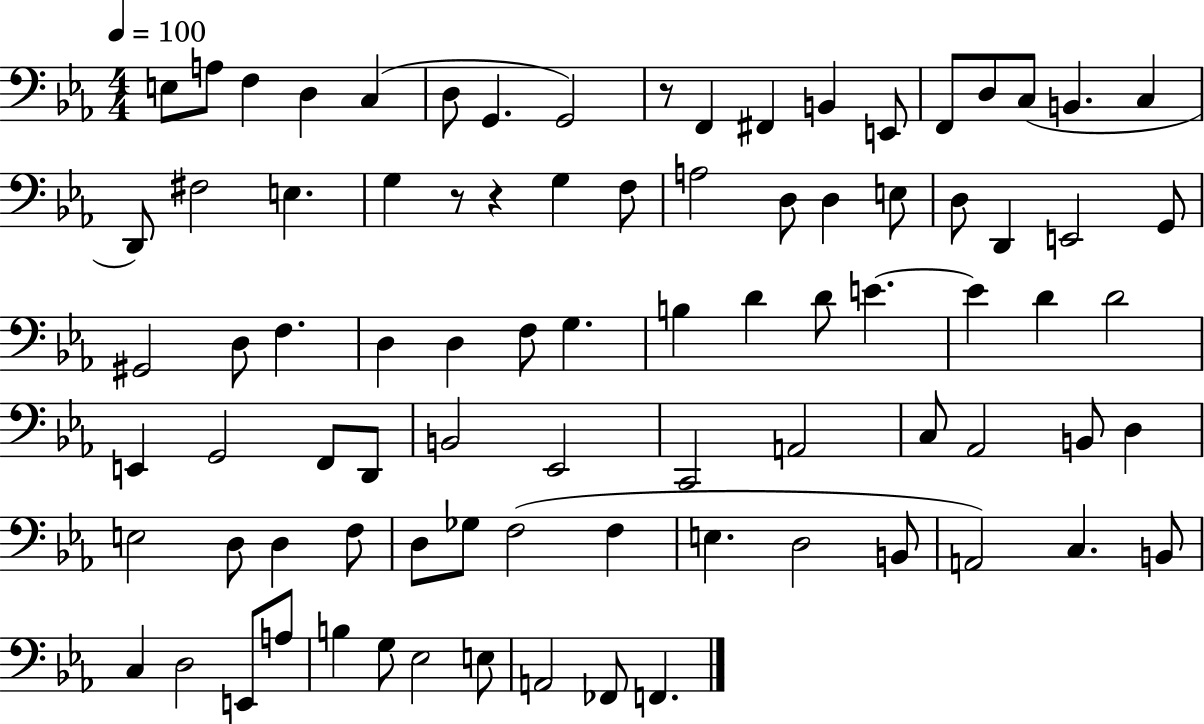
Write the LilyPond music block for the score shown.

{
  \clef bass
  \numericTimeSignature
  \time 4/4
  \key ees \major
  \tempo 4 = 100
  e8 a8 f4 d4 c4( | d8 g,4. g,2) | r8 f,4 fis,4 b,4 e,8 | f,8 d8 c8( b,4. c4 | \break d,8) fis2 e4. | g4 r8 r4 g4 f8 | a2 d8 d4 e8 | d8 d,4 e,2 g,8 | \break gis,2 d8 f4. | d4 d4 f8 g4. | b4 d'4 d'8 e'4.~ | e'4 d'4 d'2 | \break e,4 g,2 f,8 d,8 | b,2 ees,2 | c,2 a,2 | c8 aes,2 b,8 d4 | \break e2 d8 d4 f8 | d8 ges8 f2( f4 | e4. d2 b,8 | a,2) c4. b,8 | \break c4 d2 e,8 a8 | b4 g8 ees2 e8 | a,2 fes,8 f,4. | \bar "|."
}